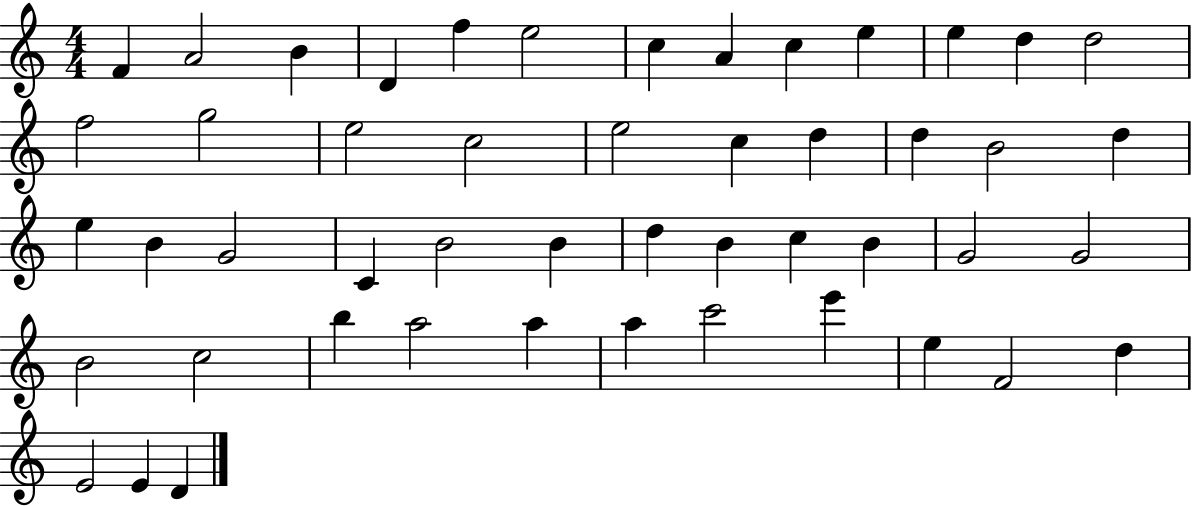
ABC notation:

X:1
T:
M:4/4
L:1/8
K:C
F2 A4 B2 | D2 f2 e4 | c2 A2 c2 e2 | e2 d2 d4 |
f4 g4 | e4 c4 | e4 c2 d2 | d2 B4 d2 |
e2 B2 G4 | C2 B4 B2 | d2 B2 c2 B2 | G4 G4 |
B4 c4 | b2 a4 a2 | a2 c'4 e'2 | e2 F4 d2 |
E4 E2 D2 |]